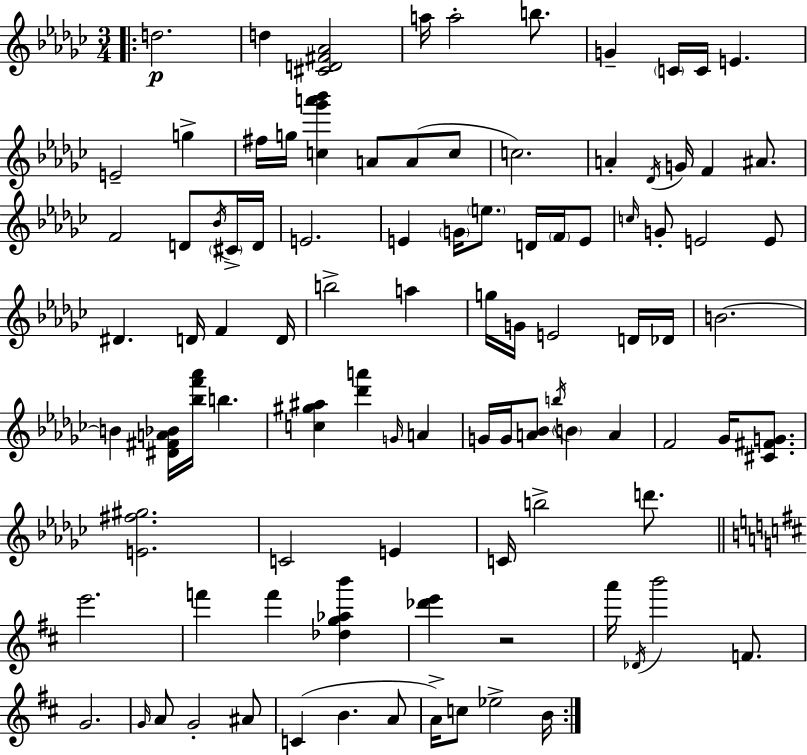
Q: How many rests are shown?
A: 1